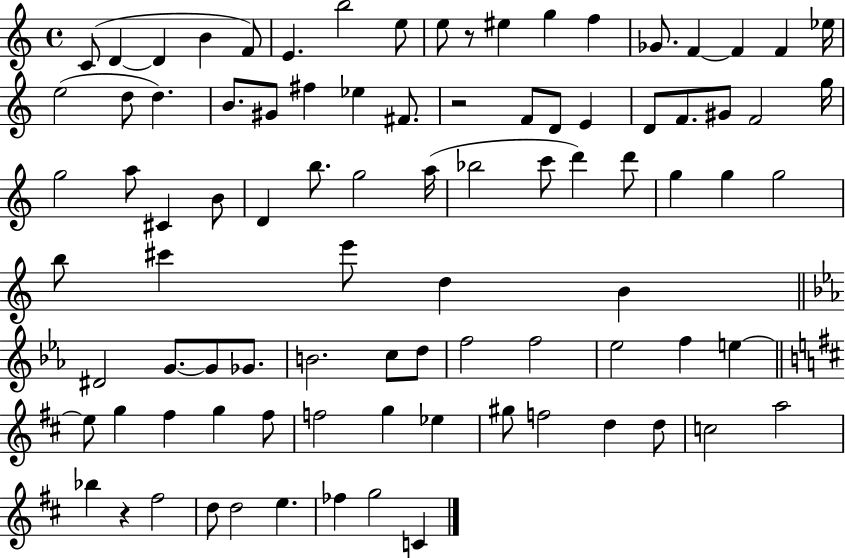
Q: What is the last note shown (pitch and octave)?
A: C4